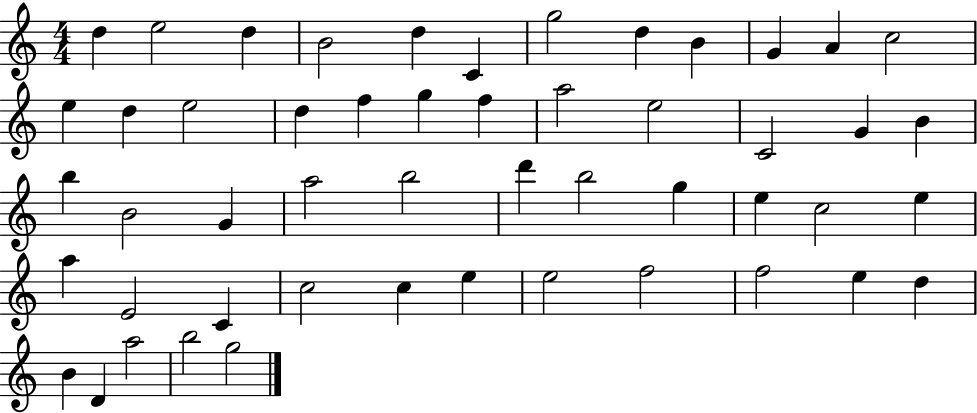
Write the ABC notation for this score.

X:1
T:
M:4/4
L:1/8
K:C
d2 e4 d2 | B4 d2 C2 | g4 d2 B2 | G2 A2 c4 |
e2 d2 e4 | d2 f2 g2 f2 | a4 e4 | C4 G2 B2 |
b2 B4 G2 | a4 b4 | d'2 b4 g2 | e2 c4 e2 |
a2 E4 C2 | c4 c2 e2 | e4 f4 | f4 e2 d2 |
B2 D2 a4 | b4 g4 |]